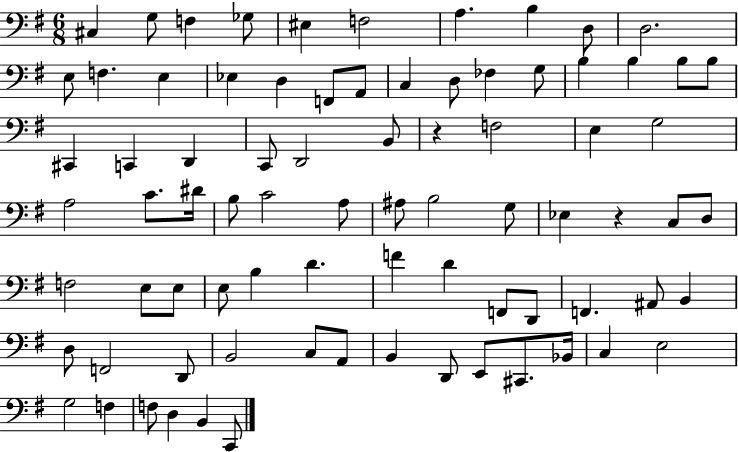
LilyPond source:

{
  \clef bass
  \numericTimeSignature
  \time 6/8
  \key g \major
  cis4 g8 f4 ges8 | eis4 f2 | a4. b4 d8 | d2. | \break e8 f4. e4 | ees4 d4 f,8 a,8 | c4 d8 fes4 g8 | b4 b4 b8 b8 | \break cis,4 c,4 d,4 | c,8 d,2 b,8 | r4 f2 | e4 g2 | \break a2 c'8. dis'16 | b8 c'2 a8 | ais8 b2 g8 | ees4 r4 c8 d8 | \break f2 e8 e8 | e8 b4 d'4. | f'4 d'4 f,8 d,8 | f,4. ais,8 b,4 | \break d8 f,2 d,8 | b,2 c8 a,8 | b,4 d,8 e,8 cis,8. bes,16 | c4 e2 | \break g2 f4 | f8 d4 b,4 c,8 | \bar "|."
}